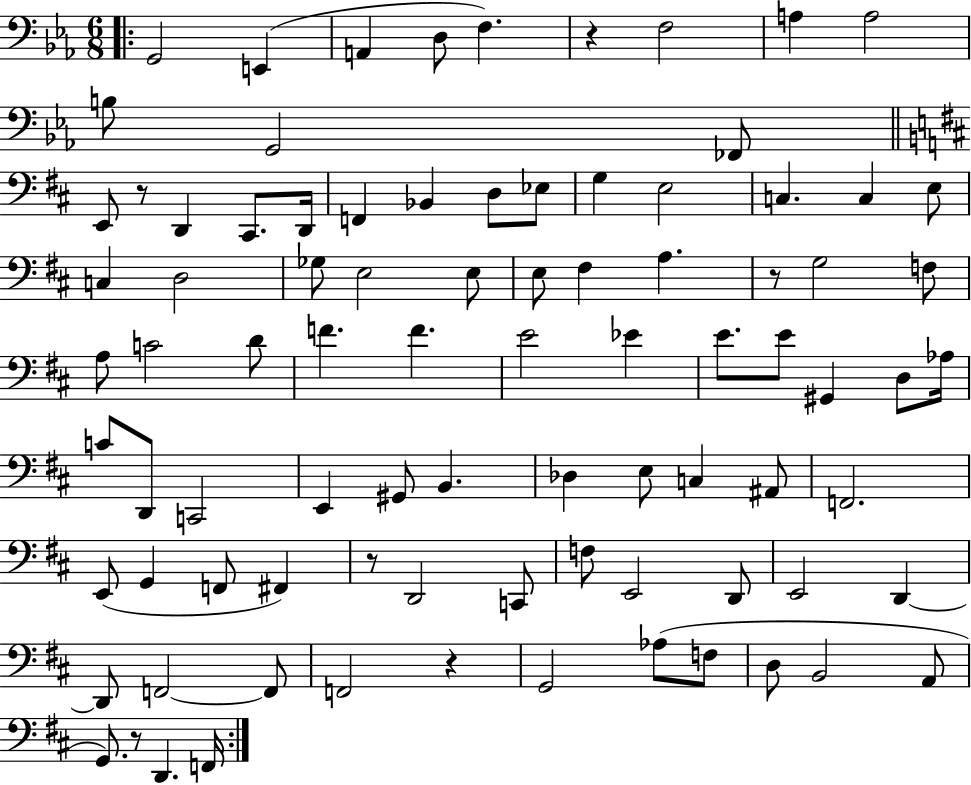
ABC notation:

X:1
T:
M:6/8
L:1/8
K:Eb clef=bass
|: G,,4 (=E,,2 | =A,,2 D, F,3) | z2 F,4 | =A,2 =A,4 |
=B, G,,4 _F,, ||
K:D clef=bass
E,, z D,,2 C,,3/2 D,,/2 | =F,,2 _B,,2 D, _E, | G,2 E,4 | =C,3 =C,2 E, |
=C,2 D,4 | _G, E,4 E, | E, F,2 A,3 | z G,4 =F, |
A, =C4 D | =F3 =F3 | E4 _E2 | E3/2 E ^G,,2 D, _A,/2 |
=C D,, =C,,4 | E,,2 ^G,, B,,3 | _D,2 E, =C,2 ^A,, | =F,,6 |
(E,, G,,2 =F,, ^F,,2) | z D,,4 =C,, | =F, E,,4 D,, | E,,4 D,,2- |
D,, =F,,4- =F,, | =F,,4 z2 | G,,4 (_A, =F, | D, B,,4 A,, |
G,,3/2) z D,,3 =F,,/2 :|